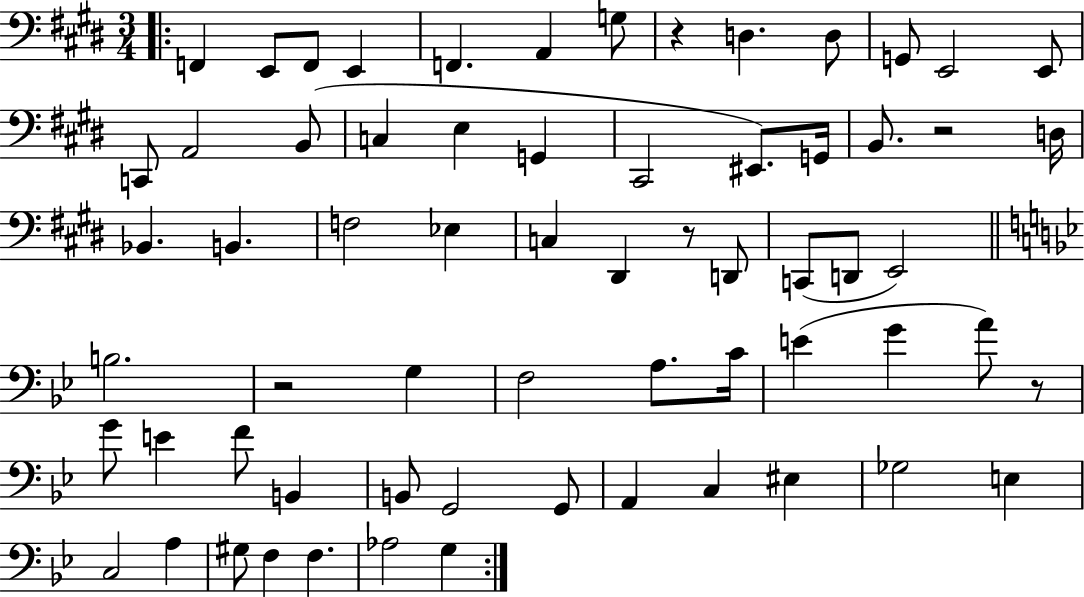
F2/q E2/e F2/e E2/q F2/q. A2/q G3/e R/q D3/q. D3/e G2/e E2/h E2/e C2/e A2/h B2/e C3/q E3/q G2/q C#2/h E#2/e. G2/s B2/e. R/h D3/s Bb2/q. B2/q. F3/h Eb3/q C3/q D#2/q R/e D2/e C2/e D2/e E2/h B3/h. R/h G3/q F3/h A3/e. C4/s E4/q G4/q A4/e R/e G4/e E4/q F4/e B2/q B2/e G2/h G2/e A2/q C3/q E#3/q Gb3/h E3/q C3/h A3/q G#3/e F3/q F3/q. Ab3/h G3/q